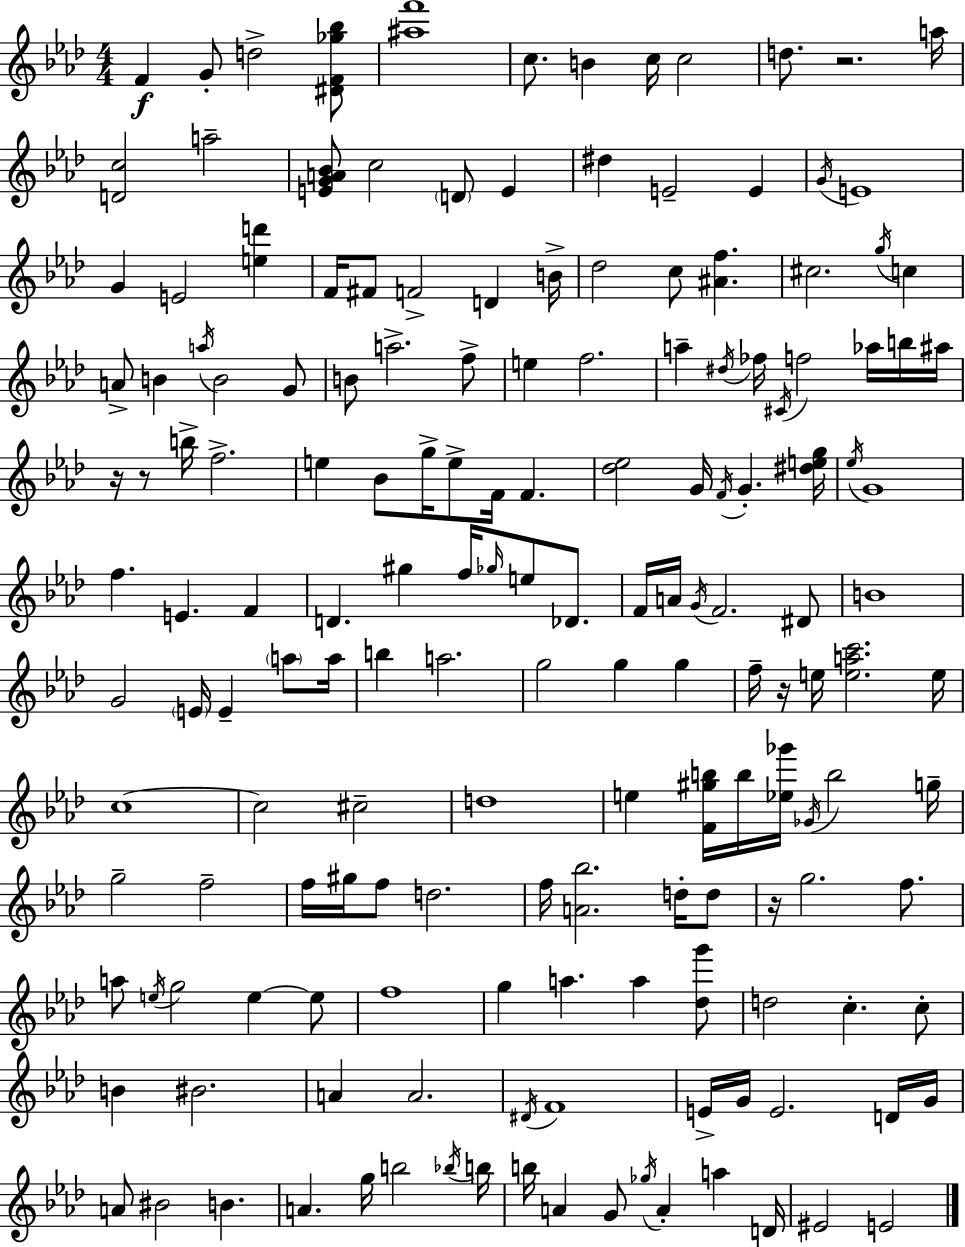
X:1
T:
M:4/4
L:1/8
K:Fm
!f!F2 .G !accent!=d4 [^DF_gb] | [^af']8 | c3/2 =B2 c/2 c4 | =d3/2 z6 =a/2 |
[=Dc]4 !tenuto!=a4 | [=EG=AB] c4 =D =E2 | ^d2 !tenuto!=E4 =E2 | {/G/2} =E8 |
G2 =E4 [=e=d']2 | F/2 ^F !accent!=F4 =D2 !accent!=B/2 | d4 c [^Af]3 | ^c6 {/g/2} =c2 |
!accent!=A =B2 {/=a/2} =B4 G | =B !accent!=a6 !accent!f | =e2 f6 | !tenuto!=a2 {/^d/2} _f/2 {/^C/2} =f4 _a/2 =b/2 ^a/2 |
z/2 z !accent!=b/2 !accent!f6 | =e2 B !accent!g/2 !accent!=e F/2 F3 | [de]4 G/2 {/F/2} .G3 [^d=eg]/2 | {/e/2} G8 |
f3 =E3 F2 | =D3 ^g2 f/2 {_g/2} =e _D3/2 | F/2 =A/2 {/G/2} F6 ^D | =B8 |
G4 =E/2 !tenuto!=E2 =a =a/2 | =b2 =a6 | g4 g2 g2 | !tenuto!f/2 z/2 =e/2 [=e=ac']6 =e/2 |
c8- | c4 !tenuto!^c4 | =d8 | =e2 [F^g=b]/2 =b/2 [_e_g']/2 {/_G/2} =b4 !tenuto!=g/2 |
!tenuto!g4 !tenuto!f4 | f/2 ^g/2 f =d6 | f/2 [=Ab]6 .=d/2 =d | z/2 g6 f3/2 |
=a {/=e/2} g4 =e2- =e | f8 | g2 =a3 =a2 [dg'] | =d4 .c3 .c |
=B2 ^B6 | =A2 =A6 | {/^D/2} F8 | !accent!=E/2 G/2 =E6 =D/2 G/2 |
=A ^B4 =B3 | =A3 g/2 =b4 {/_b/2} =b/2 | =b/2 =A2 G {/_g/2} .=A2 =a2 =D/2 | ^E4 =E4 |]